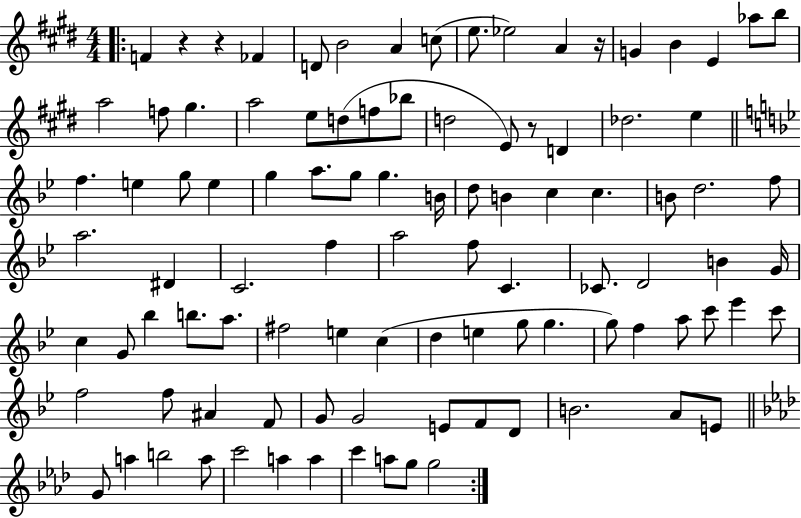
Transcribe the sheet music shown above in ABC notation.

X:1
T:
M:4/4
L:1/8
K:E
|: =F2 z2 z2 _F2 | =D B4 A2 (=c | e3/2 _e4) A2 z/2 | =G2 B2 E2 _a b |
a4 =f g3 | a4 e (=d =f _b | =d4 E) z =D2 | _d6 e2 ||
K:Bb
f3 =e2 g =e2 | g2 a3/2 g g3 =B/2 | d =B2 c2 c3 | =B d6 f |
a6 ^D2 | C6 f2 | a4 f C3 | _C3/2 D4 =B2 G/2 |
c2 G b2 =b3/2 a3/2 | ^f4 =e2 (c2 | d2 =e2 g g3 | g) f2 a c' e'2 c' |
f4 f ^A2 F | G G4 =E F D | =B6 A =E ||
K:Ab
G =a2 =b4 =a | c'4 =a2 =a2 | c'2 =a g g4 :|